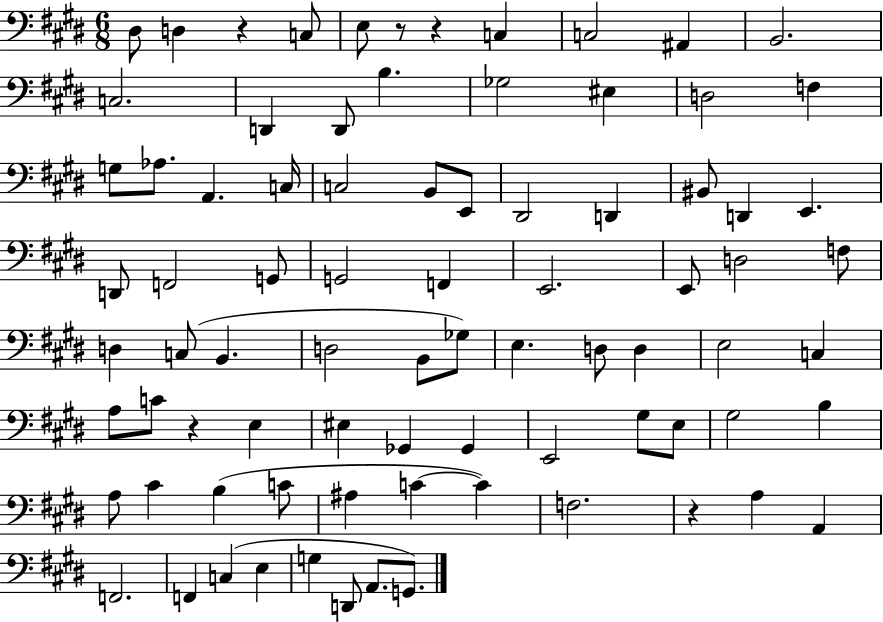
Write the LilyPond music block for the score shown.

{
  \clef bass
  \numericTimeSignature
  \time 6/8
  \key e \major
  dis8 d4 r4 c8 | e8 r8 r4 c4 | c2 ais,4 | b,2. | \break c2. | d,4 d,8 b4. | ges2 eis4 | d2 f4 | \break g8 aes8. a,4. c16 | c2 b,8 e,8 | dis,2 d,4 | bis,8 d,4 e,4. | \break d,8 f,2 g,8 | g,2 f,4 | e,2. | e,8 d2 f8 | \break d4 c8( b,4. | d2 b,8 ges8) | e4. d8 d4 | e2 c4 | \break a8 c'8 r4 e4 | eis4 ges,4 ges,4 | e,2 gis8 e8 | gis2 b4 | \break a8 cis'4 b4( c'8 | ais4 c'4~ c'4) | f2. | r4 a4 a,4 | \break f,2. | f,4 c4( e4 | g4 d,8 a,8. g,8.) | \bar "|."
}